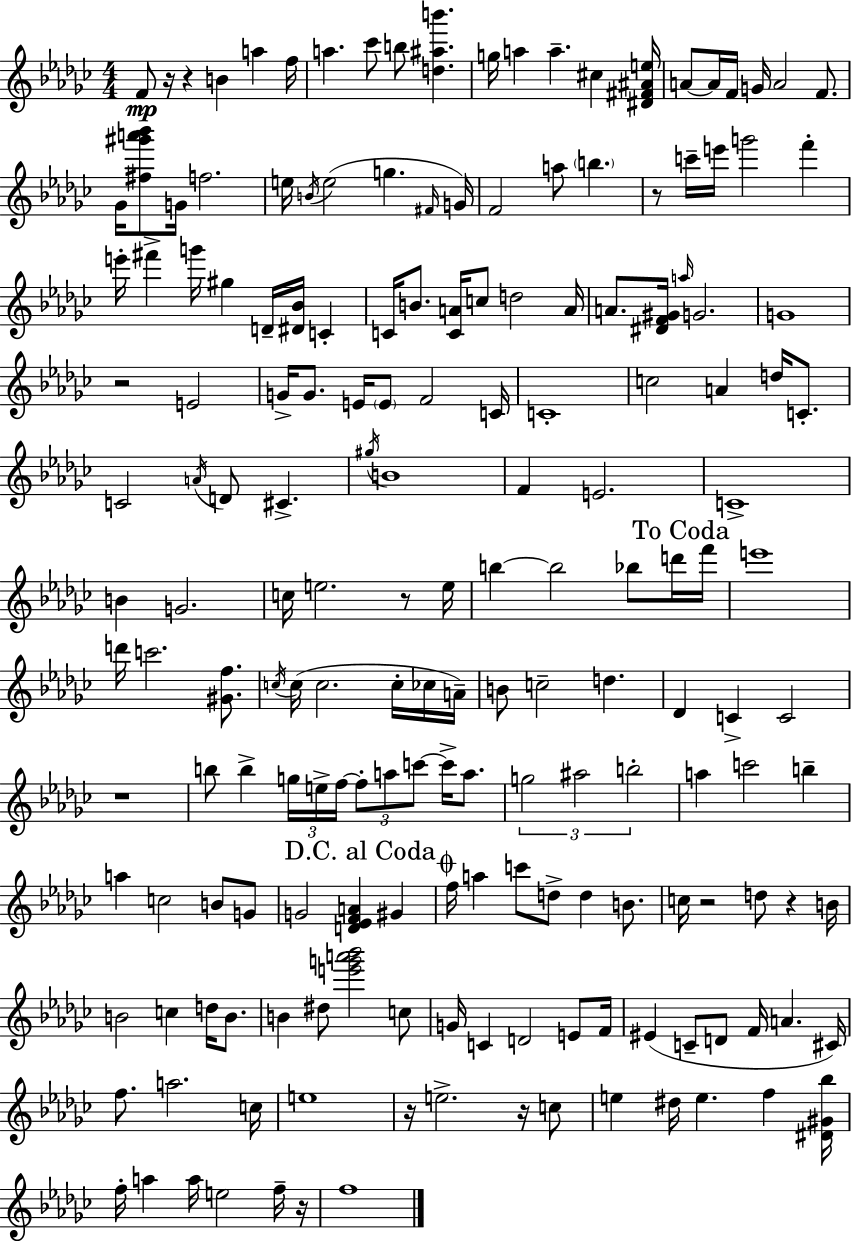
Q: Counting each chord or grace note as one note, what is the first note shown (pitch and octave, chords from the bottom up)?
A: F4